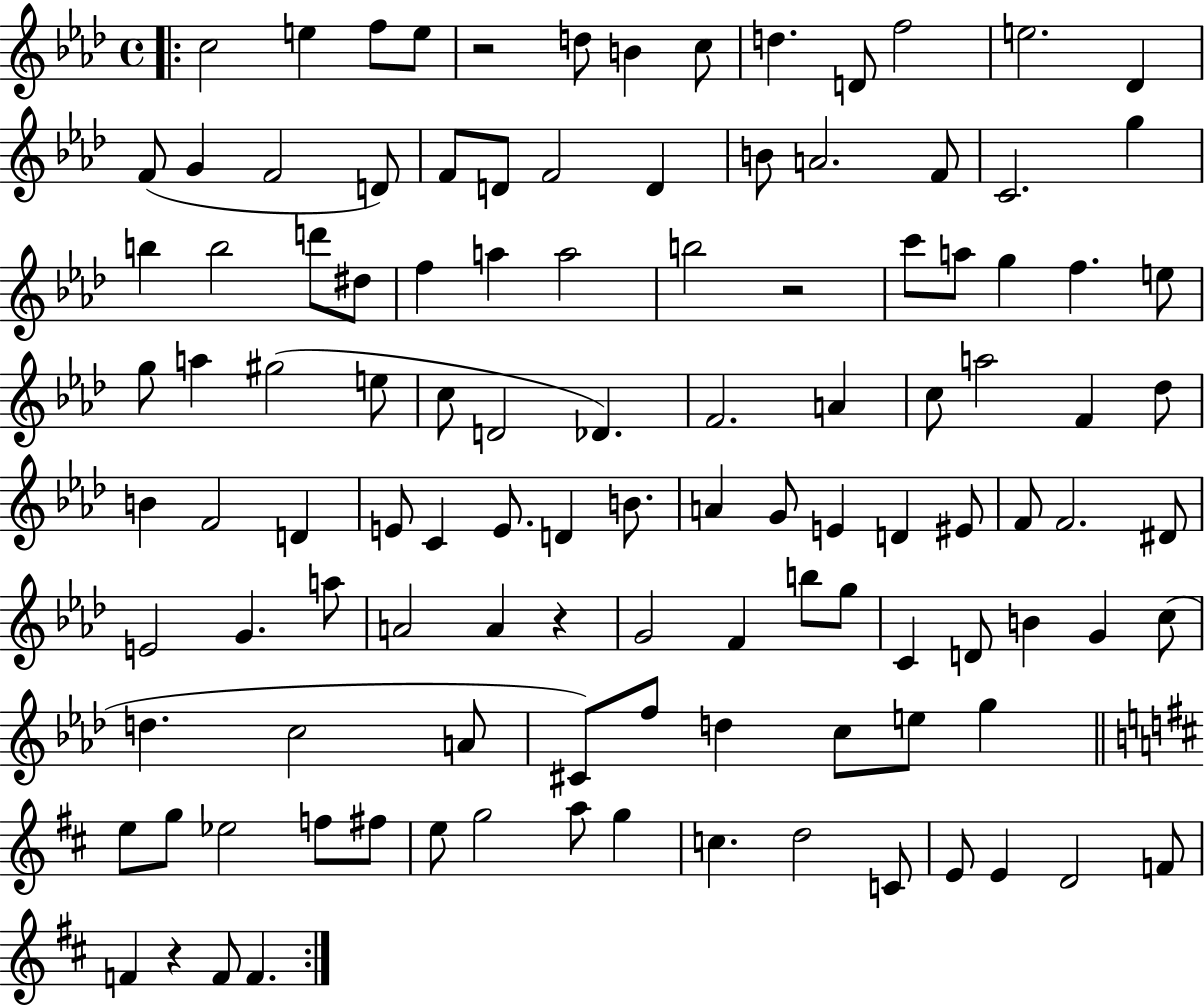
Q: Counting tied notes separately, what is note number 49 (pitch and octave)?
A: A5